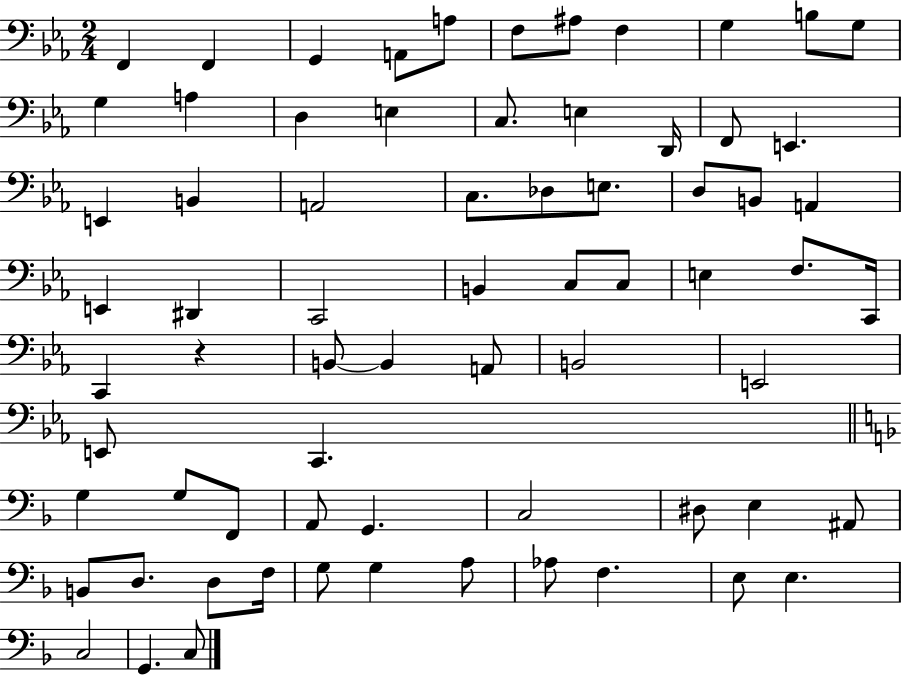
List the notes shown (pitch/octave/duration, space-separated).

F2/q F2/q G2/q A2/e A3/e F3/e A#3/e F3/q G3/q B3/e G3/e G3/q A3/q D3/q E3/q C3/e. E3/q D2/s F2/e E2/q. E2/q B2/q A2/h C3/e. Db3/e E3/e. D3/e B2/e A2/q E2/q D#2/q C2/h B2/q C3/e C3/e E3/q F3/e. C2/s C2/q R/q B2/e B2/q A2/e B2/h E2/h E2/e C2/q. G3/q G3/e F2/e A2/e G2/q. C3/h D#3/e E3/q A#2/e B2/e D3/e. D3/e F3/s G3/e G3/q A3/e Ab3/e F3/q. E3/e E3/q. C3/h G2/q. C3/e